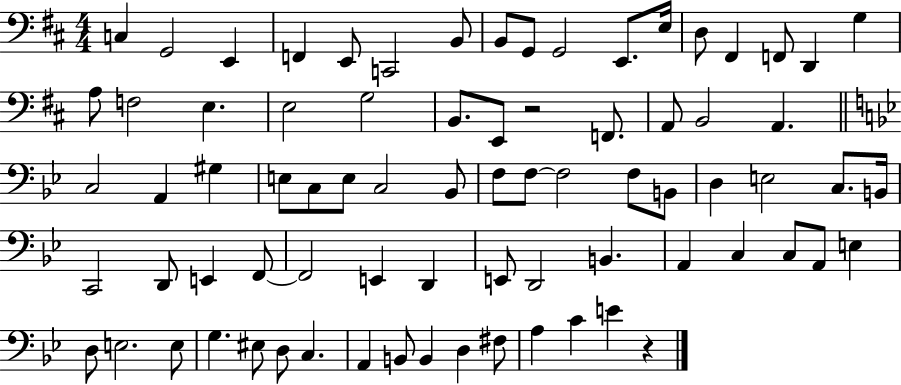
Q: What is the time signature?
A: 4/4